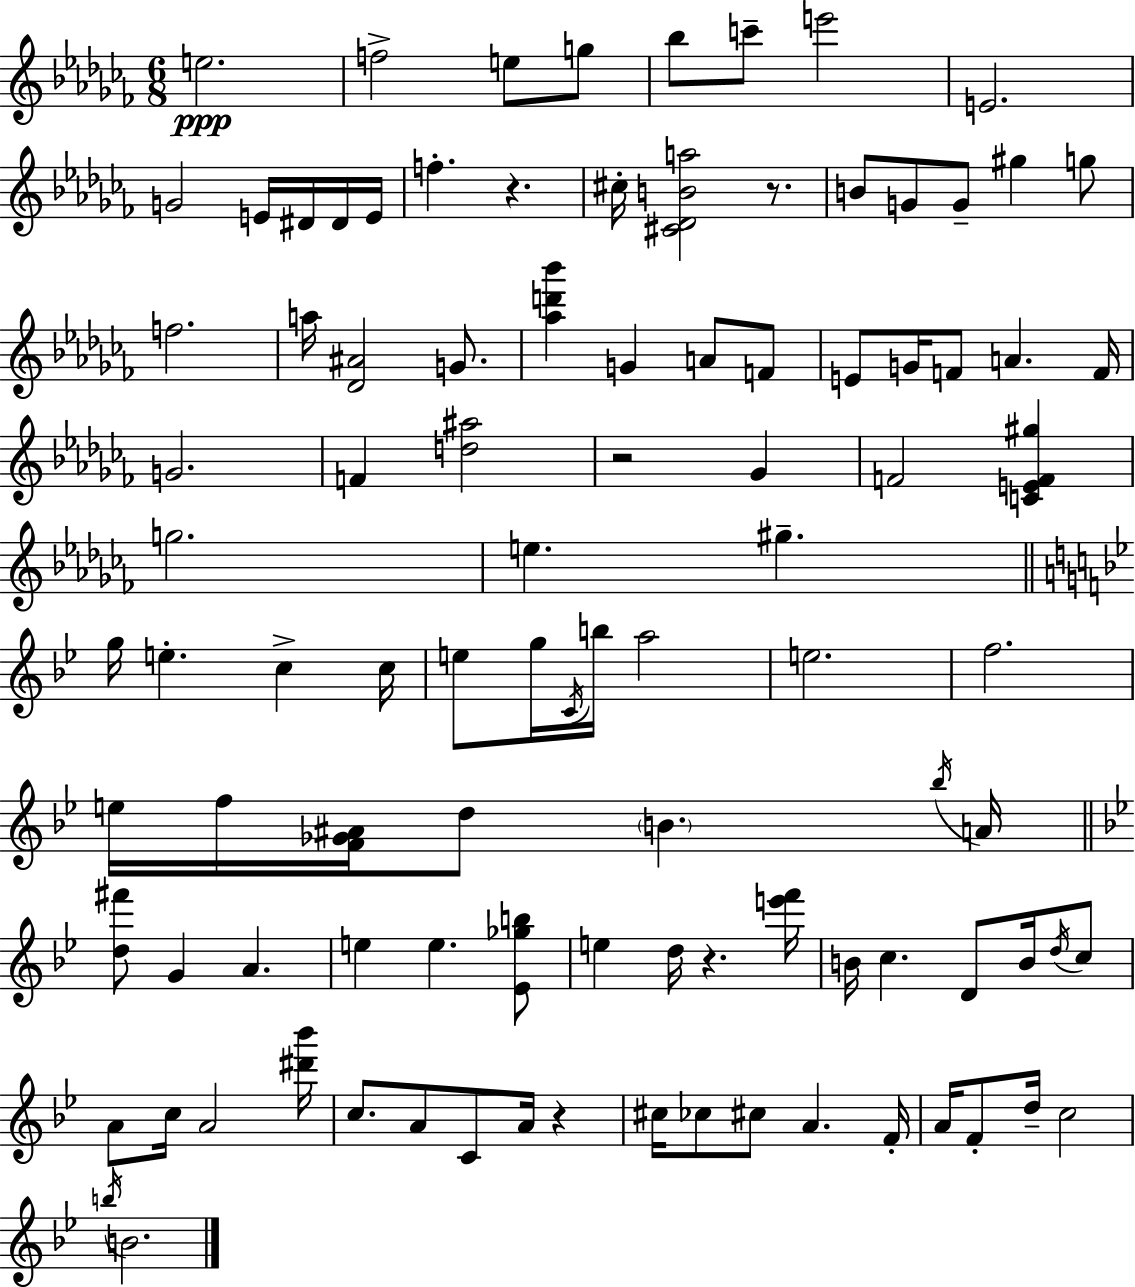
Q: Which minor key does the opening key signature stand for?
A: Ab minor